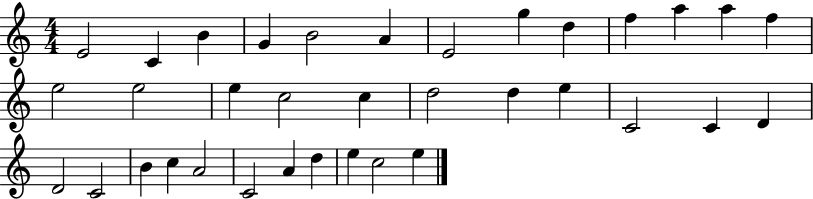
E4/h C4/q B4/q G4/q B4/h A4/q E4/h G5/q D5/q F5/q A5/q A5/q F5/q E5/h E5/h E5/q C5/h C5/q D5/h D5/q E5/q C4/h C4/q D4/q D4/h C4/h B4/q C5/q A4/h C4/h A4/q D5/q E5/q C5/h E5/q